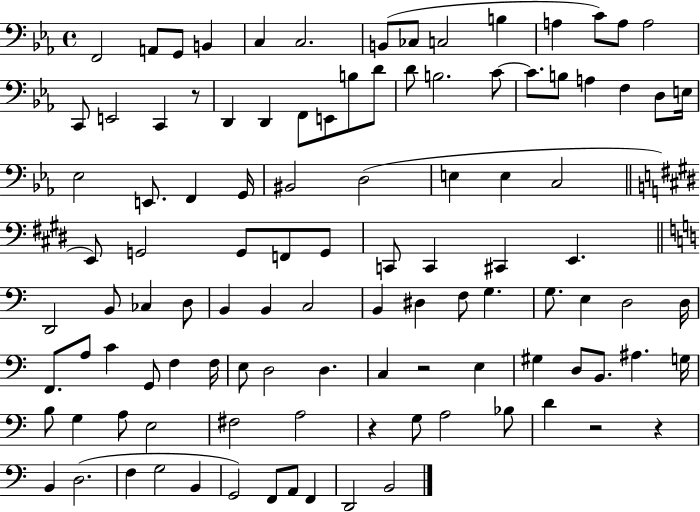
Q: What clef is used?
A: bass